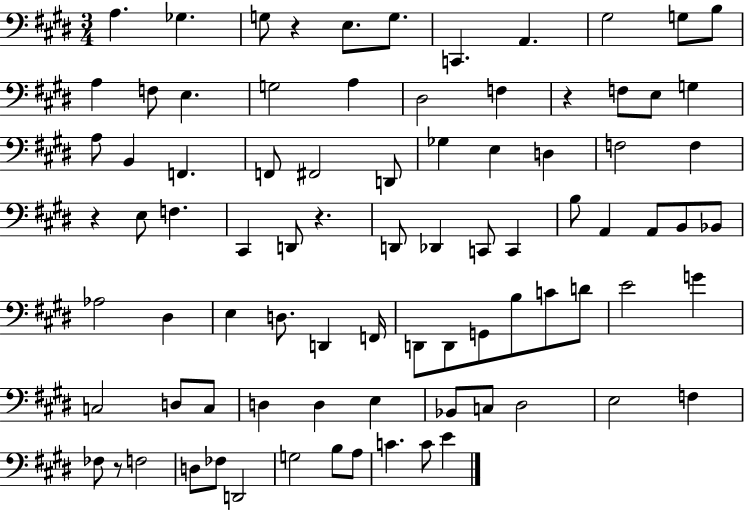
{
  \clef bass
  \numericTimeSignature
  \time 3/4
  \key e \major
  a4. ges4. | g8 r4 e8. g8. | c,4. a,4. | gis2 g8 b8 | \break a4 f8 e4. | g2 a4 | dis2 f4 | r4 f8 e8 g4 | \break a8 b,4 f,4. | f,8 fis,2 d,8 | ges4 e4 d4 | f2 f4 | \break r4 e8 f4. | cis,4 d,8 r4. | d,8 des,4 c,8 c,4 | b8 a,4 a,8 b,8 bes,8 | \break aes2 dis4 | e4 d8. d,4 f,16 | d,8 d,8 g,8 b8 c'8 d'8 | e'2 g'4 | \break c2 d8 c8 | d4 d4 e4 | bes,8 c8 dis2 | e2 f4 | \break fes8 r8 f2 | d8 fes8 d,2 | g2 b8 a8 | c'4. c'8 e'4 | \break \bar "|."
}